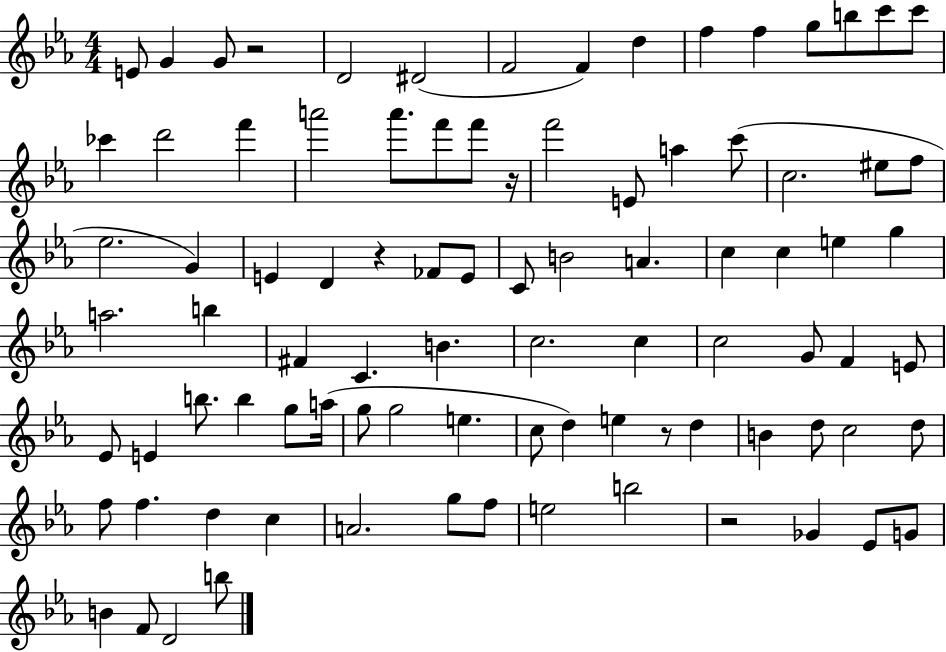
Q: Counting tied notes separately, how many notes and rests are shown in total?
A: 90